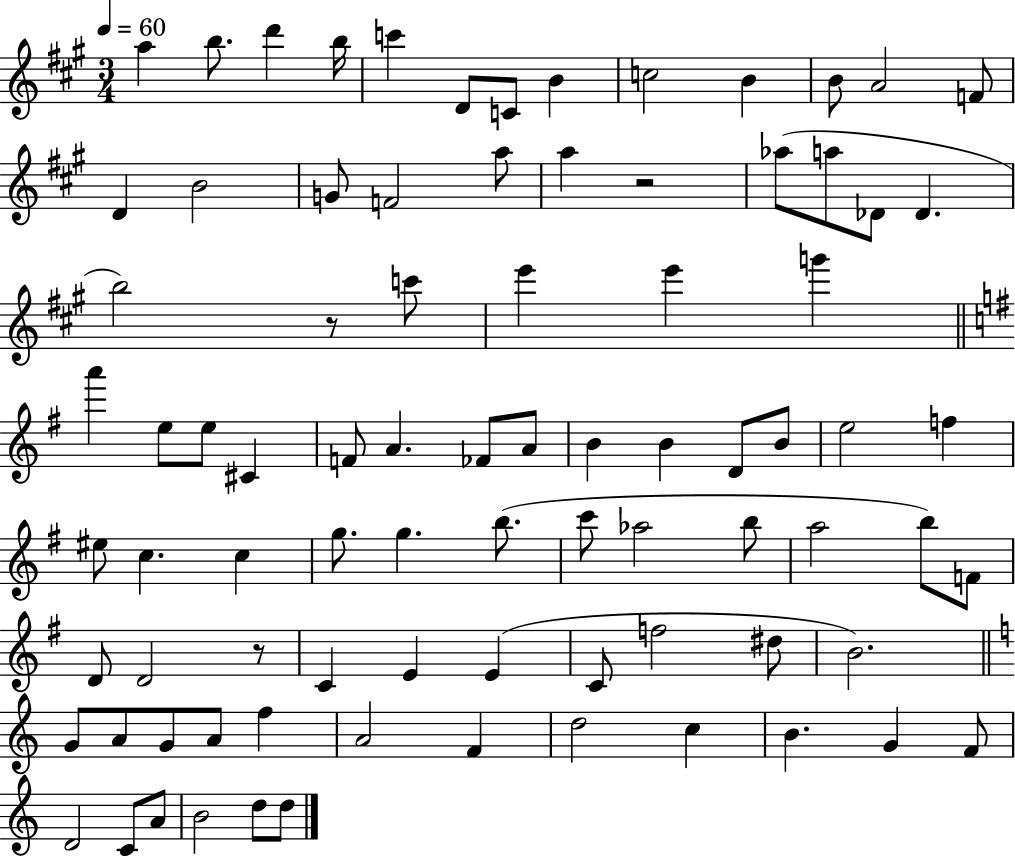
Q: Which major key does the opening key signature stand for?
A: A major